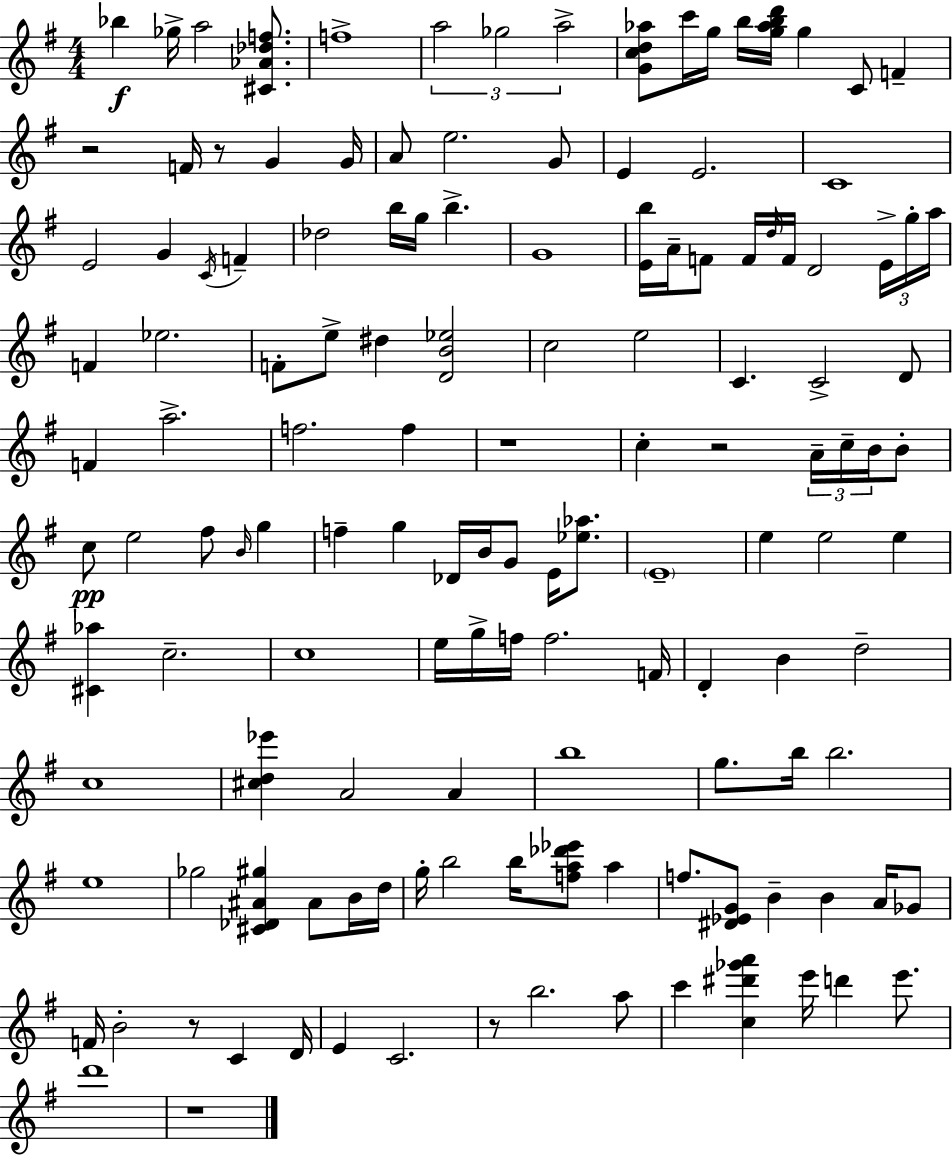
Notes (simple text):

Bb5/q Gb5/s A5/h [C#4,Ab4,Db5,F5]/e. F5/w 3(A5/h Gb5/h A5/h) [G4,C5,D5,Ab5]/e C6/s G5/s B5/s [G5,Ab5,B5,D6]/s G5/q C4/e F4/q R/h F4/s R/e G4/q G4/s A4/e E5/h. G4/e E4/q E4/h. C4/w E4/h G4/q {C4/s} F4/q Db5/h B5/s G5/s B5/q. G4/w [E4,B5]/s A4/s F4/e F4/s {D5/s} F4/s D4/h 3(E4/s G5/s A5/s) F4/q Eb5/h. F4/e E5/e D#5/q [D4,B4,Eb5]/h C5/h E5/h C4/q. C4/h D4/e F4/q A5/h. F5/h. F5/q R/w C5/q R/h 3(A4/s C5/s B4/s) B4/e C5/e E5/h F#5/e {B4/s} G5/q F5/q G5/q Db4/s B4/s G4/e E4/s [Eb5,Ab5]/e. E4/w E5/q E5/h E5/q [C#4,Ab5]/q C5/h. C5/w E5/s G5/s F5/s F5/h. F4/s D4/q B4/q D5/h C5/w [C#5,D5,Eb6]/q A4/h A4/q B5/w G5/e. B5/s B5/h. E5/w Gb5/h [C#4,Db4,A#4,G#5]/q A#4/e B4/s D5/s G5/s B5/h B5/s [F5,A5,Db6,Eb6]/e A5/q F5/e. [D#4,Eb4,G4]/e B4/q B4/q A4/s Gb4/e F4/s B4/h R/e C4/q D4/s E4/q C4/h. R/e B5/h. A5/e C6/q [C5,D#6,Gb6,A6]/q E6/s D6/q E6/e. D6/w R/w